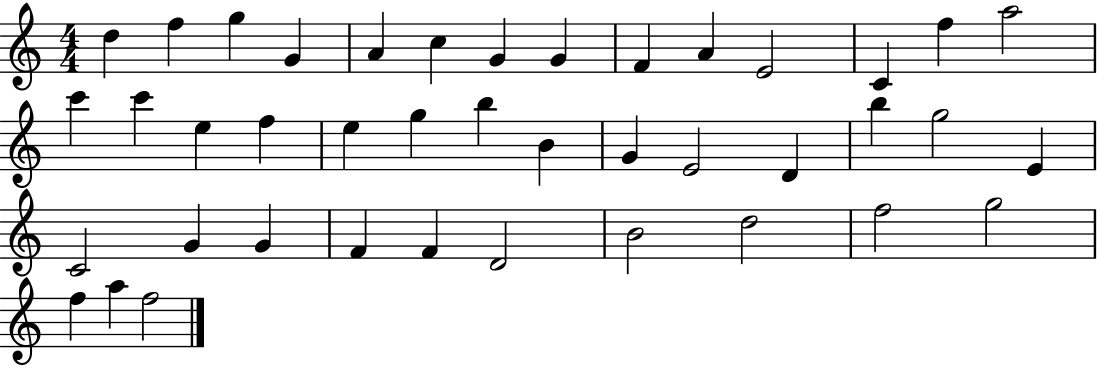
D5/q F5/q G5/q G4/q A4/q C5/q G4/q G4/q F4/q A4/q E4/h C4/q F5/q A5/h C6/q C6/q E5/q F5/q E5/q G5/q B5/q B4/q G4/q E4/h D4/q B5/q G5/h E4/q C4/h G4/q G4/q F4/q F4/q D4/h B4/h D5/h F5/h G5/h F5/q A5/q F5/h